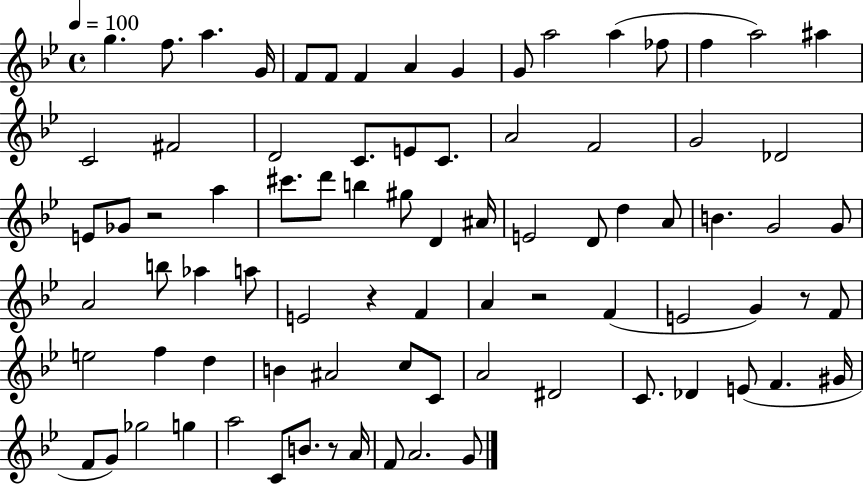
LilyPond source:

{
  \clef treble
  \time 4/4
  \defaultTimeSignature
  \key bes \major
  \tempo 4 = 100
  g''4. f''8. a''4. g'16 | f'8 f'8 f'4 a'4 g'4 | g'8 a''2 a''4( fes''8 | f''4 a''2) ais''4 | \break c'2 fis'2 | d'2 c'8. e'8 c'8. | a'2 f'2 | g'2 des'2 | \break e'8 ges'8 r2 a''4 | cis'''8. d'''8 b''4 gis''8 d'4 ais'16 | e'2 d'8 d''4 a'8 | b'4. g'2 g'8 | \break a'2 b''8 aes''4 a''8 | e'2 r4 f'4 | a'4 r2 f'4( | e'2 g'4) r8 f'8 | \break e''2 f''4 d''4 | b'4 ais'2 c''8 c'8 | a'2 dis'2 | c'8. des'4 e'8( f'4. gis'16 | \break f'8 g'8) ges''2 g''4 | a''2 c'8 b'8. r8 a'16 | f'8 a'2. g'8 | \bar "|."
}